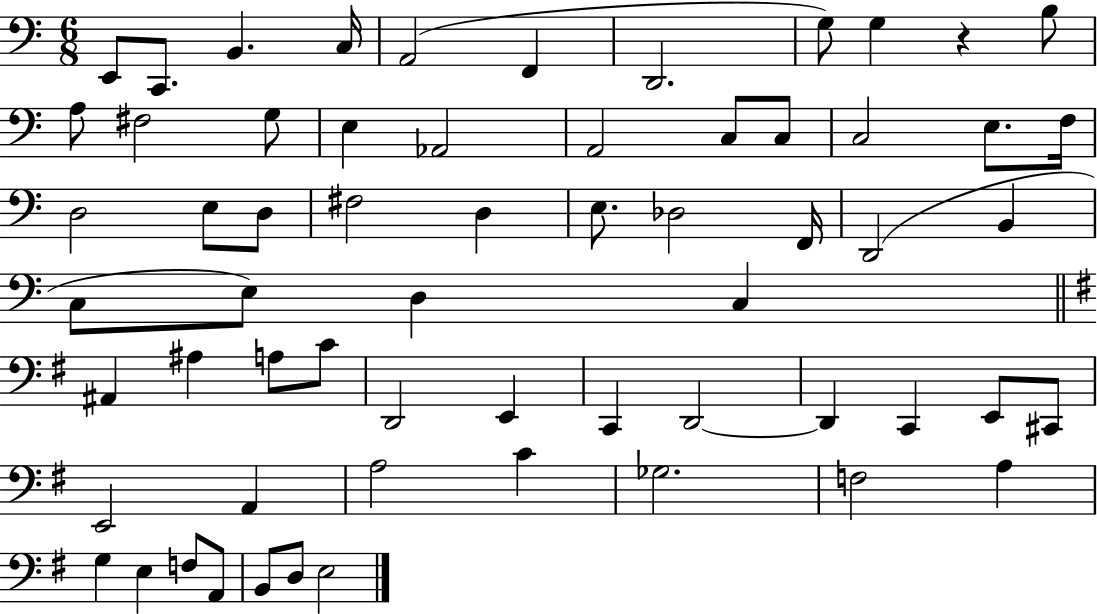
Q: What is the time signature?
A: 6/8